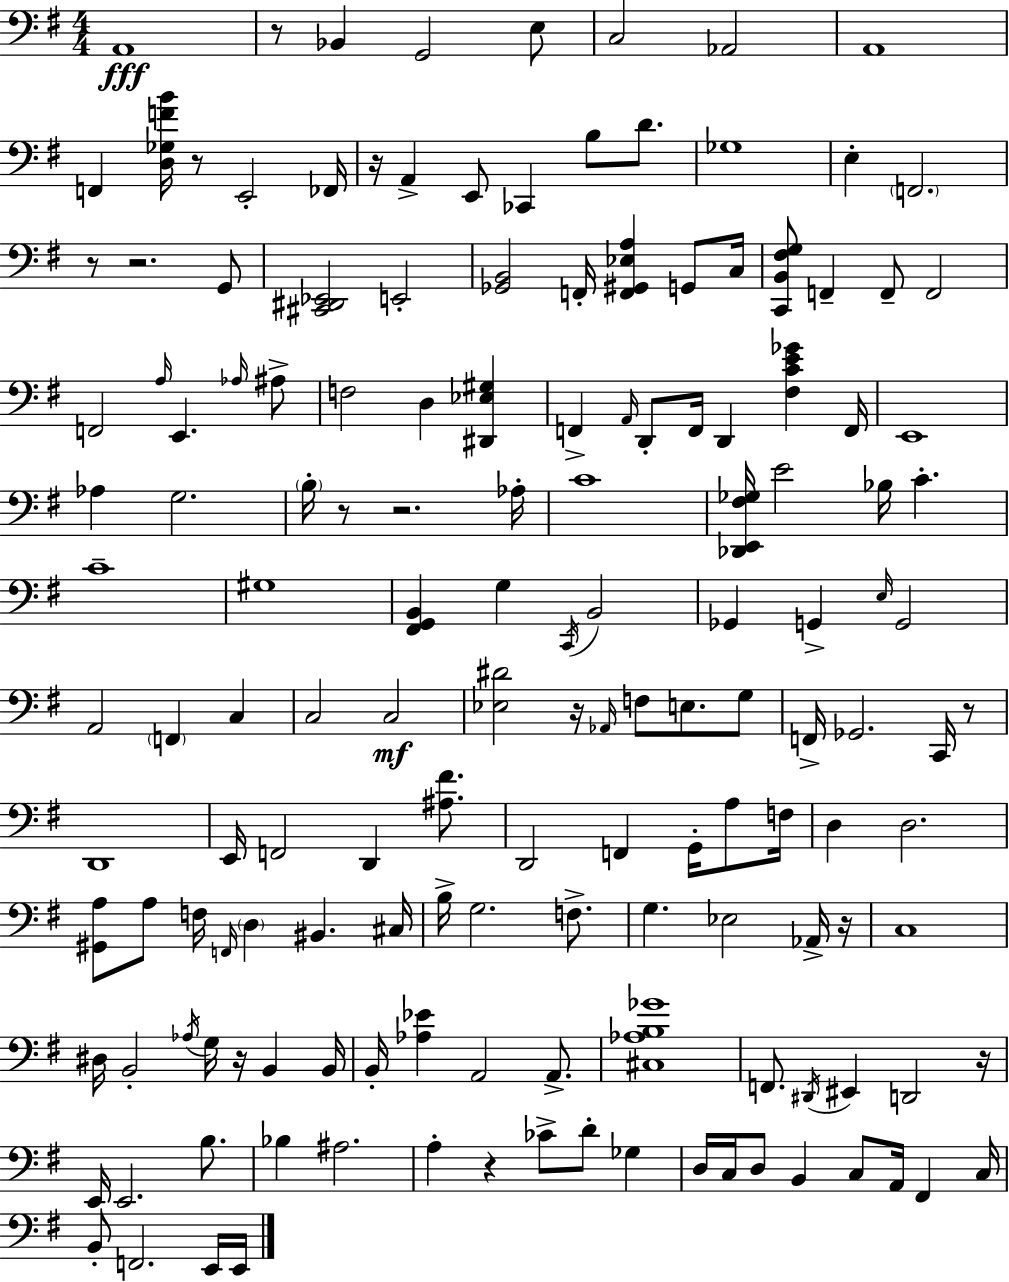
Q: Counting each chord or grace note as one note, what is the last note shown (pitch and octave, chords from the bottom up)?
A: E2